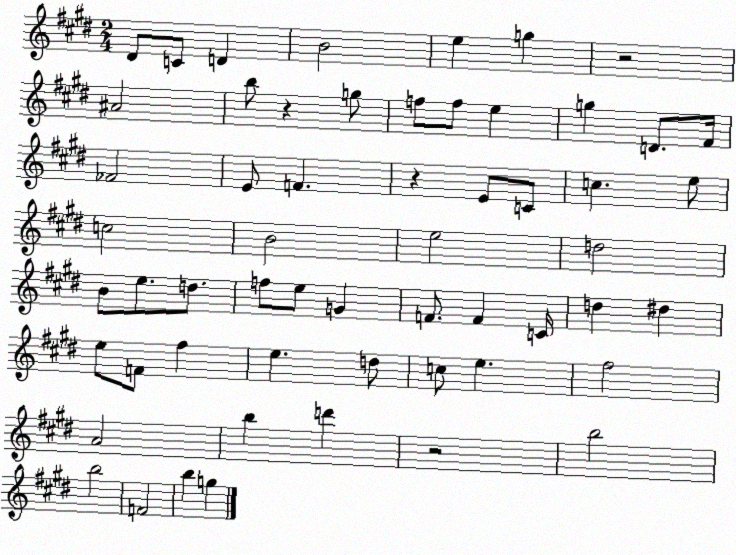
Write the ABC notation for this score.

X:1
T:
M:2/4
L:1/8
K:E
D =C =D2 | B4 | e2 =g2 | z4 |
^A4 | b z2 =g | =f =f e2 | =g2 =D3/2 F/2 |
_F4 | E =F3 | z2 E =C | =c3 e |
=c4 | B4 | e4 | =d4 |
B e3/2 =d3/2 | =f e =G2 | =F3/2 =F2 =C/2 | =d2 ^d2 |
e =F ^f2 | e3 =d | =c e3 | f4 |
A4 | b2 =d'2 | z4 | b4 |
b4 | =F4 | b2 =g2 |]